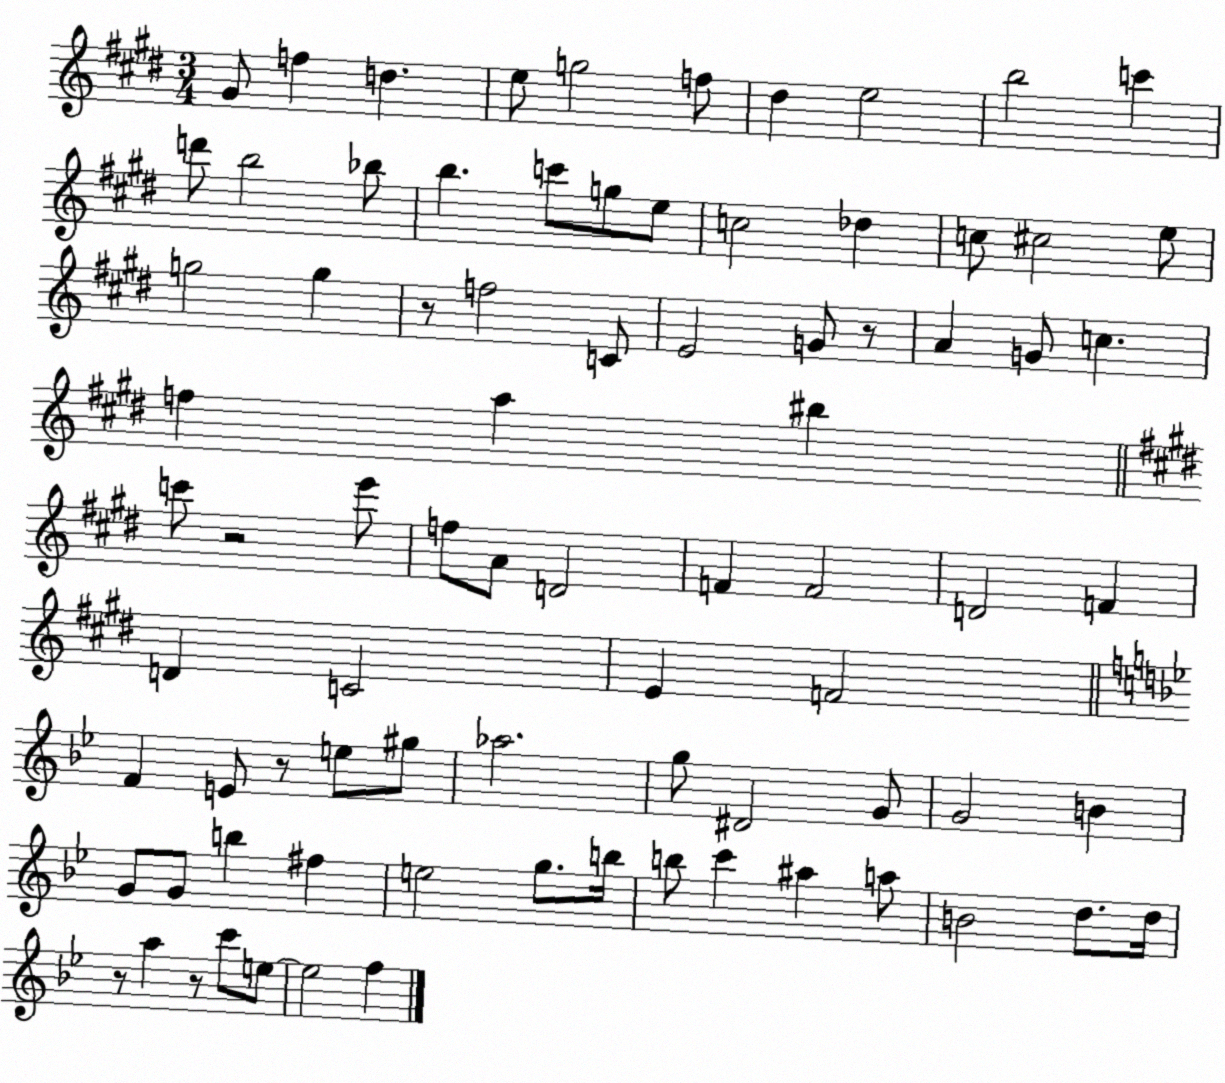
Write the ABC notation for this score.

X:1
T:
M:3/4
L:1/8
K:E
G =f2 =d3 | e =g4 =f | d2 e4 | b4 =c'2 |
=d' b4 _b | b3 =c' =g e | =c4 _d2 | =c ^c4 e |
=g4 =g2 | z =f4 =C | E4 =G z | A2 =G =c3 |
=f2 a2 ^b2 ||
K:E
=c' z4 e' | =f A =D4 | =F2 =F4 | =D4 =F2 |
=D2 =C4 | E2 =F4 ||
K:Gm
F2 =E z =e ^g | _a6 | g ^D4 G | G4 =B2 |
G G =b2 ^f2 | =e4 g3/2 =b/2 | =b c'2 ^a2 =a | =B4 d3/2 d/2 |
z a2 z c' =e- | =e4 f2 |]